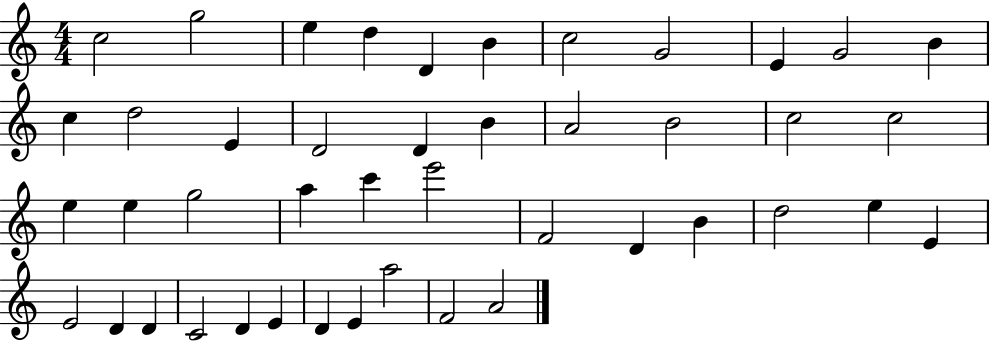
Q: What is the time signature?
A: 4/4